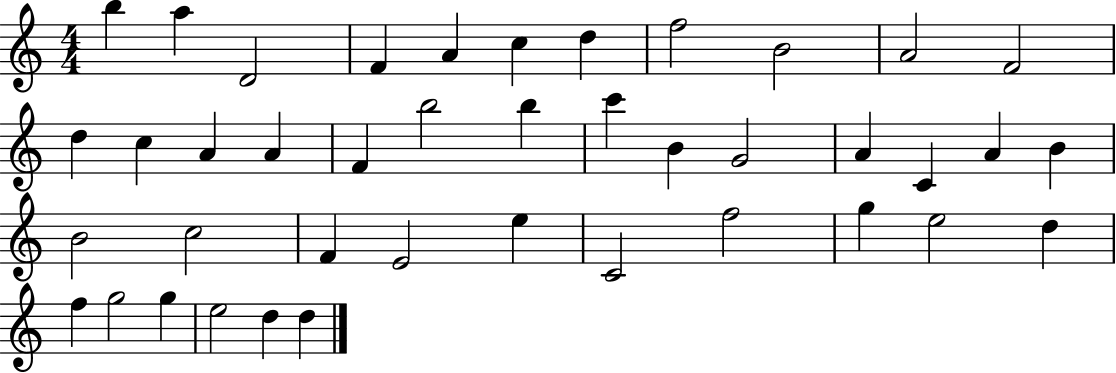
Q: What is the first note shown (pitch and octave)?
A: B5